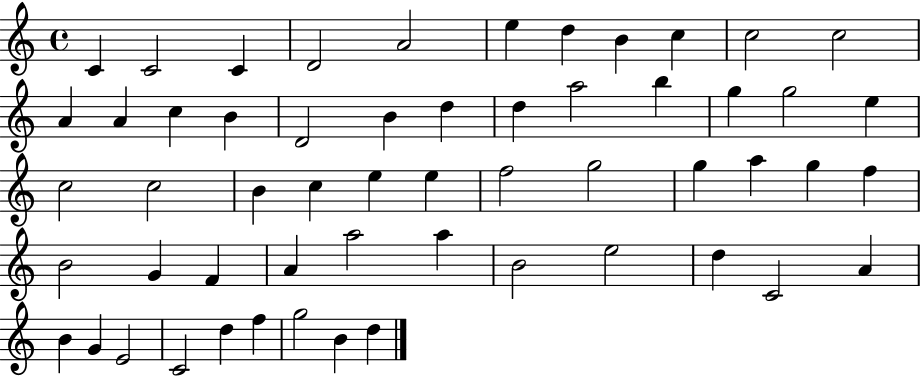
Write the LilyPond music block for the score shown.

{
  \clef treble
  \time 4/4
  \defaultTimeSignature
  \key c \major
  c'4 c'2 c'4 | d'2 a'2 | e''4 d''4 b'4 c''4 | c''2 c''2 | \break a'4 a'4 c''4 b'4 | d'2 b'4 d''4 | d''4 a''2 b''4 | g''4 g''2 e''4 | \break c''2 c''2 | b'4 c''4 e''4 e''4 | f''2 g''2 | g''4 a''4 g''4 f''4 | \break b'2 g'4 f'4 | a'4 a''2 a''4 | b'2 e''2 | d''4 c'2 a'4 | \break b'4 g'4 e'2 | c'2 d''4 f''4 | g''2 b'4 d''4 | \bar "|."
}